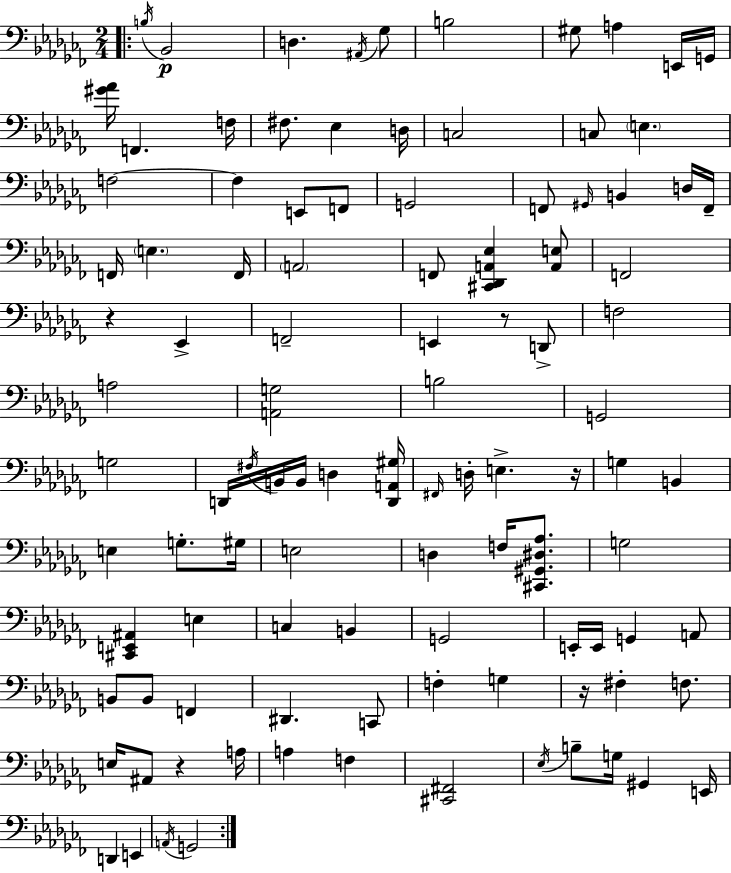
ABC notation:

X:1
T:
M:2/4
L:1/8
K:Abm clef=bass
|: {/=B,/2} !p!_B,,4 | =D,3 {/^A,,/2} G, | =B,4 | ^G, =A,2 =E,,/2 =G,,/2 |
[^GA]/2 =F,,3 =F,/2 | ^F,3/2 E,2 =D,/2 | =C,4 | =C, =E,3 |
=F,4- | =F,2 =E,, =F,, | =G,,4 | =F,, {^G,,/2} =B,,2 =D,/2 !tenuto!=F,,/2 |
=F,,/2 =E,3 =F,,/2 | =A,,4 | =F,, [^C,,D,,=A,,E,]2 [=A,,=E,] | =F,,4 |
z2 !accent!E,,2 | !tenuto!=F,,4 | =E,,2 z !accent!=D,, | =F,4 |
=A,4 | [=A,,=G,]4 | =B,4 | =G,,4 |
=G,4 | =D,,/2 {/^F,/2} =B,,/2 =B,,/2 =D,2 [=D,,=A,,^G,]/2 | {^F,,/2} .=D,/2 !accent!=E,3 z/2 | =G,2 =B,,2 |
=E,2 .=G,3/2 ^G,/2 | =E,4 | =D,2 =F,/2 [^C,,^G,,^D,A,]3/2 | =G,4 |
[^C,,=E,,^A,,]2 =E,2 | =C,2 =B,,2 | =G,,4 | .=E,,/2 =E,,/2 =G,,2 =A,, |
=B,, =B,, =F,,2 | ^D,,3 =C,, | .=F,2 =G,2 | z/2 .^F,2 =F,3/2 |
=E,/2 ^A,, z2 =A,/2 | =A,2 =F,2 | [^C,,^F,,]4 | {/E,/2} !tenuto!=B, =G,/2 ^G,,2 =E,,/2 |
=D,,2 =E,,2 | {/=A,,/2} =G,,4 :|